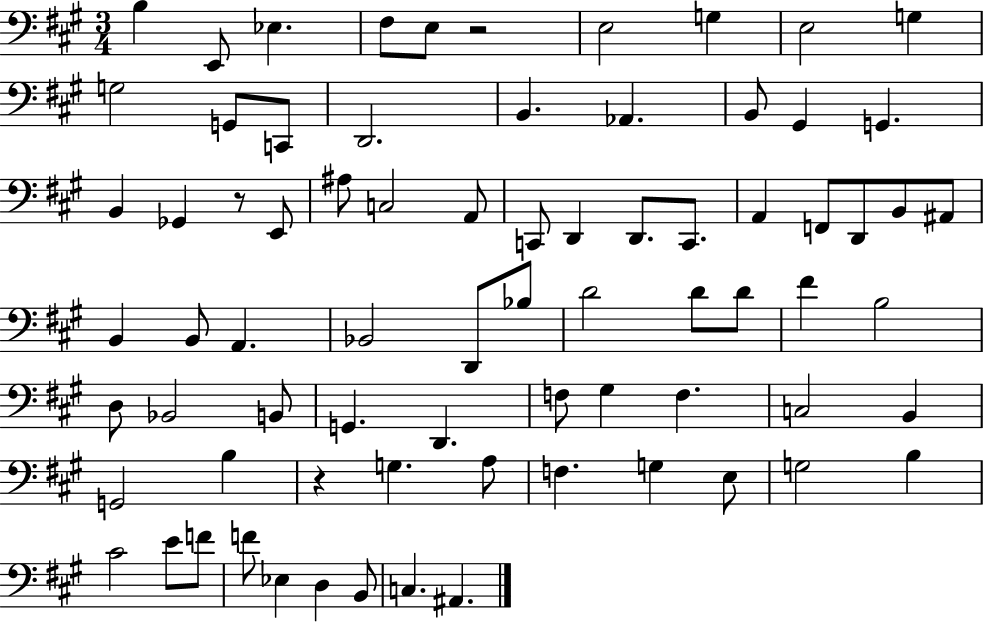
B3/q E2/e Eb3/q. F#3/e E3/e R/h E3/h G3/q E3/h G3/q G3/h G2/e C2/e D2/h. B2/q. Ab2/q. B2/e G#2/q G2/q. B2/q Gb2/q R/e E2/e A#3/e C3/h A2/e C2/e D2/q D2/e. C2/e. A2/q F2/e D2/e B2/e A#2/e B2/q B2/e A2/q. Bb2/h D2/e Bb3/e D4/h D4/e D4/e F#4/q B3/h D3/e Bb2/h B2/e G2/q. D2/q. F3/e G#3/q F3/q. C3/h B2/q G2/h B3/q R/q G3/q. A3/e F3/q. G3/q E3/e G3/h B3/q C#4/h E4/e F4/e F4/e Eb3/q D3/q B2/e C3/q. A#2/q.